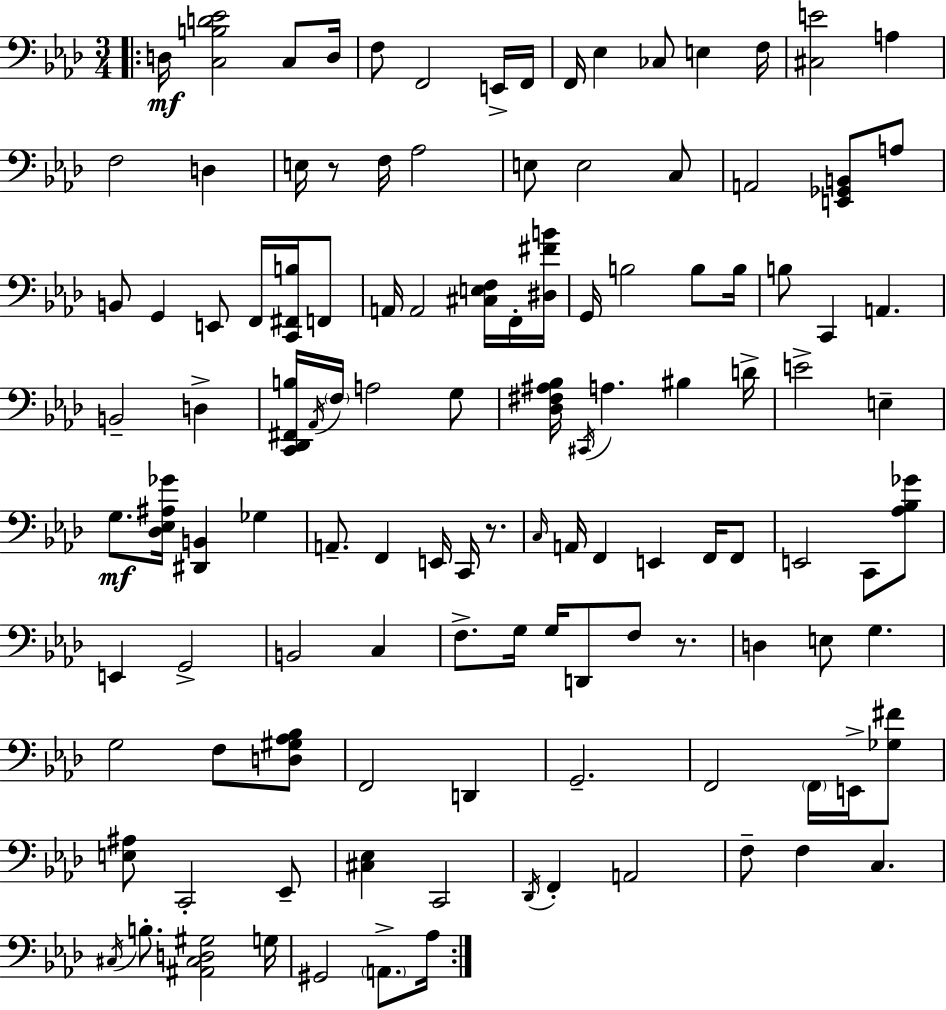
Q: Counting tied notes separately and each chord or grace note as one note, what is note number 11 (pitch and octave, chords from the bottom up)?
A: Cb3